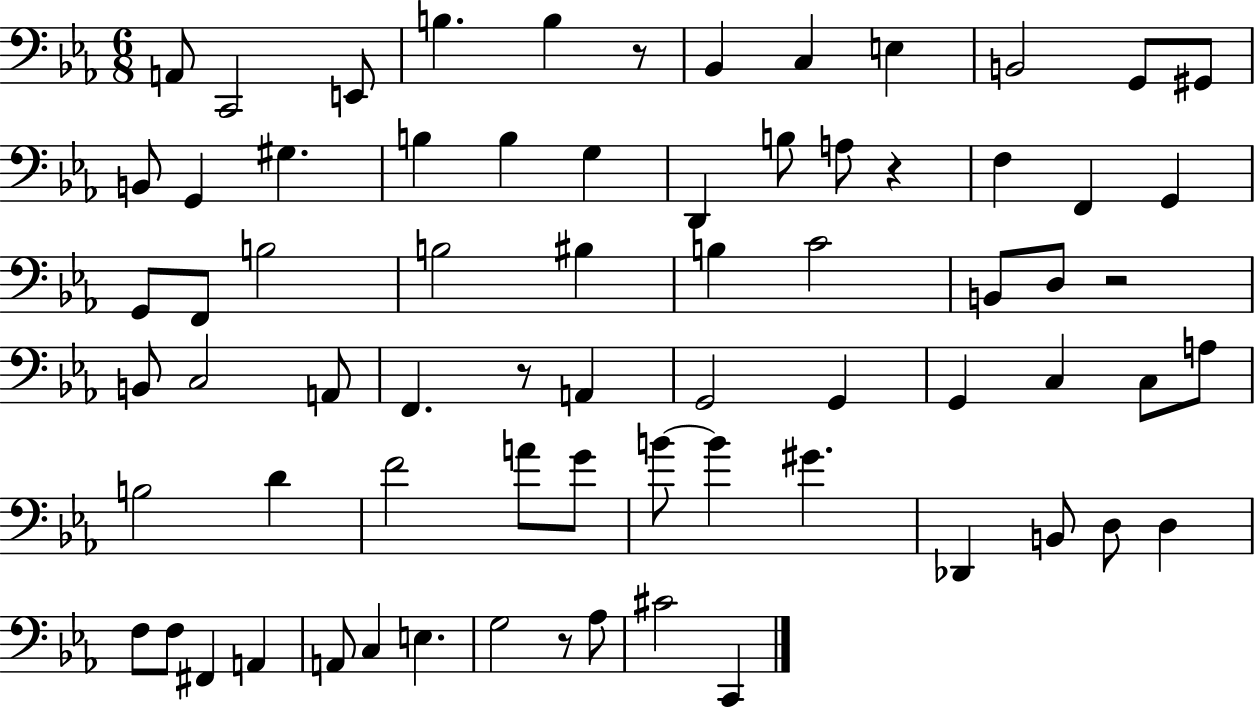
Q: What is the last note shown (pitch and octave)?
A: C2